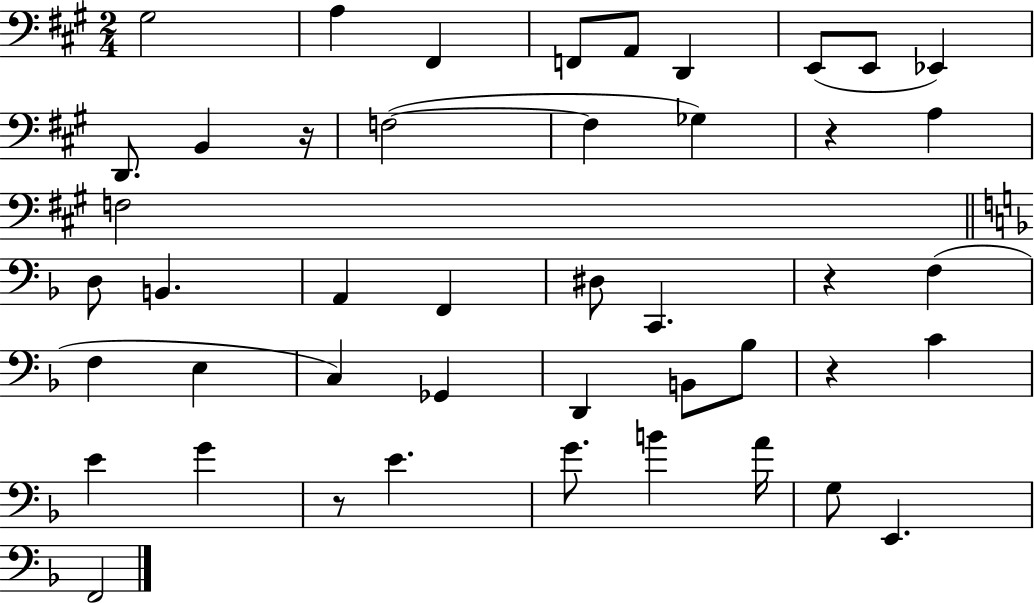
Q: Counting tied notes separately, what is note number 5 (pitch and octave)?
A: A2